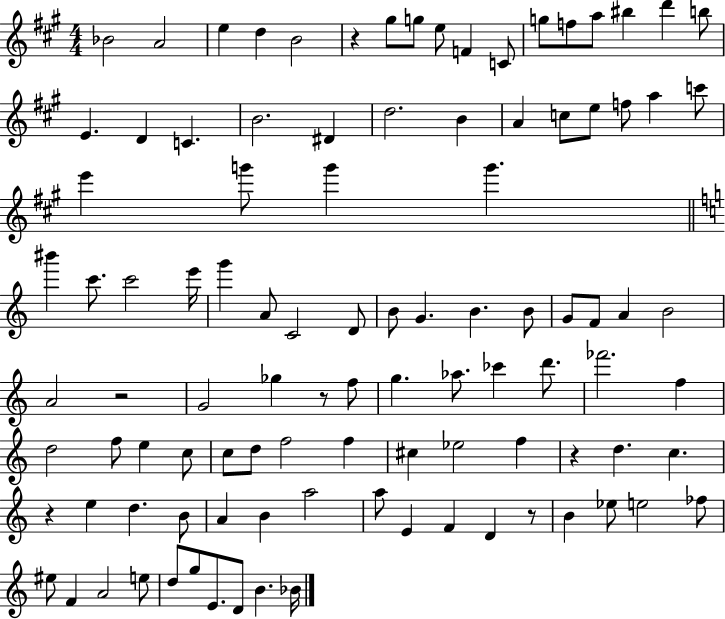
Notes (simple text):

Bb4/h A4/h E5/q D5/q B4/h R/q G#5/e G5/e E5/e F4/q C4/e G5/e F5/e A5/e B#5/q D6/q B5/e E4/q. D4/q C4/q. B4/h. D#4/q D5/h. B4/q A4/q C5/e E5/e F5/e A5/q C6/e E6/q G6/e G6/q G6/q. B#6/q C6/e. C6/h E6/s G6/q A4/e C4/h D4/e B4/e G4/q. B4/q. B4/e G4/e F4/e A4/q B4/h A4/h R/h G4/h Gb5/q R/e F5/e G5/q. Ab5/e. Cb6/q D6/e. Fb6/h. F5/q D5/h F5/e E5/q C5/e C5/e D5/e F5/h F5/q C#5/q Eb5/h F5/q R/q D5/q. C5/q. R/q E5/q D5/q. B4/e A4/q B4/q A5/h A5/e E4/q F4/q D4/q R/e B4/q Eb5/e E5/h Fb5/e E#5/e F4/q A4/h E5/e D5/e G5/e E4/e. D4/e B4/q. Bb4/s